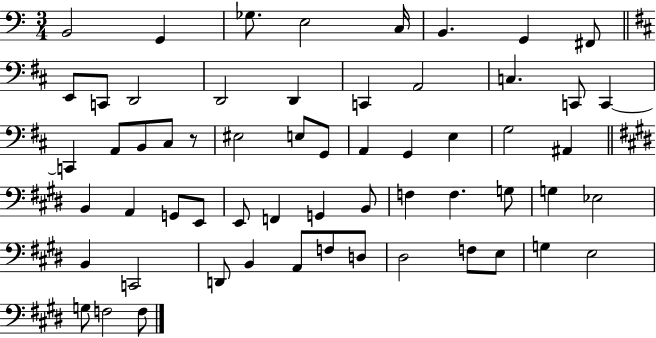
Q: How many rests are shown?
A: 1